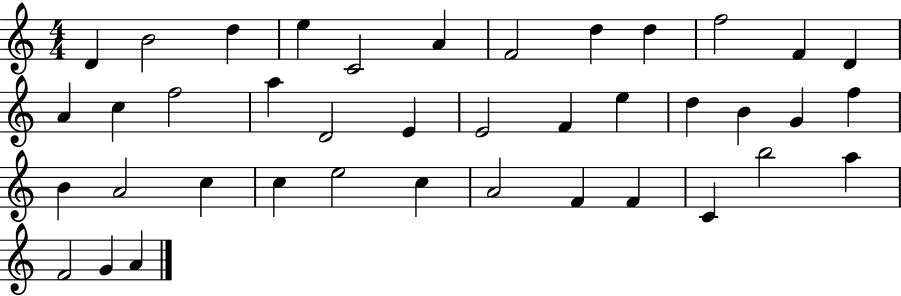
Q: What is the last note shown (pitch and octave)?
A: A4